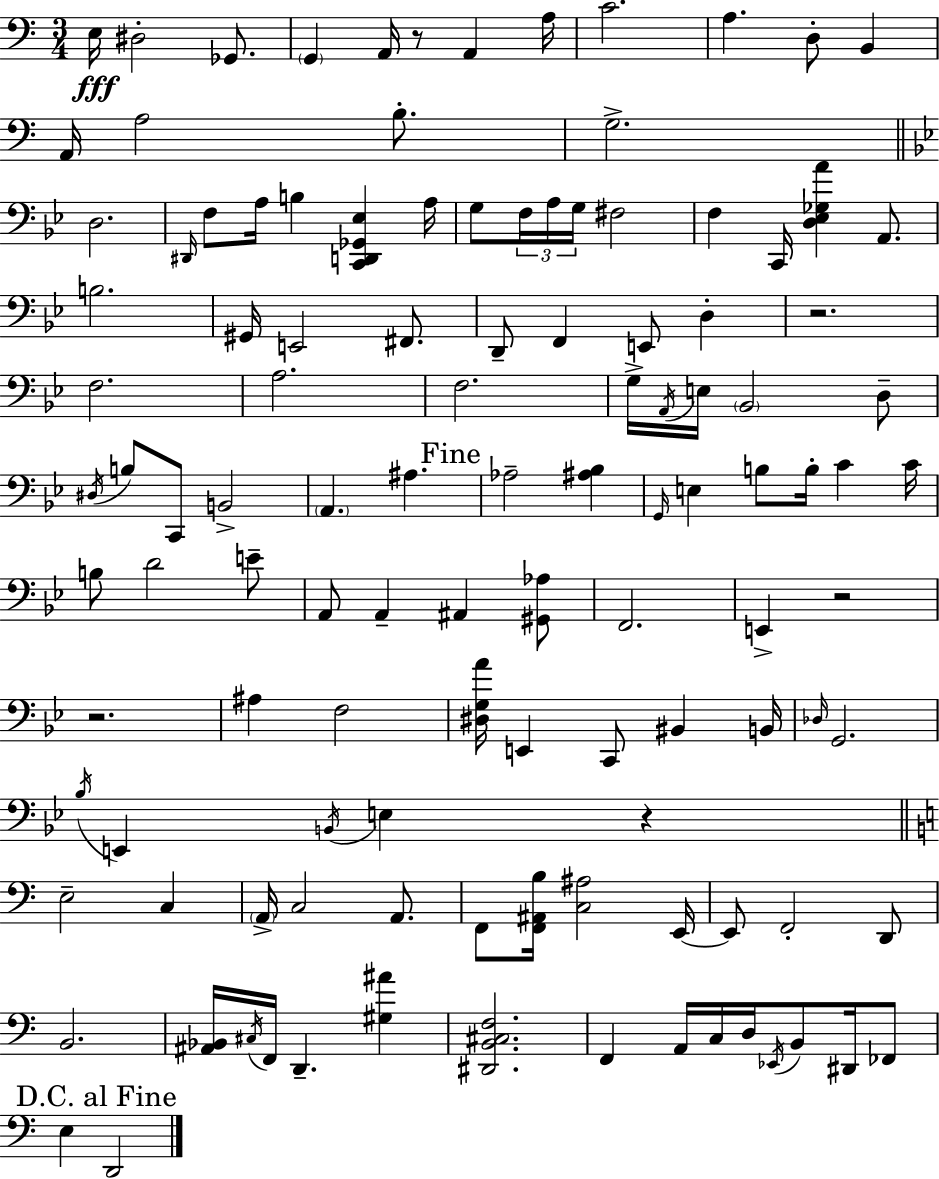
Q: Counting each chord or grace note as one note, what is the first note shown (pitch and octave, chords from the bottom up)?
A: E3